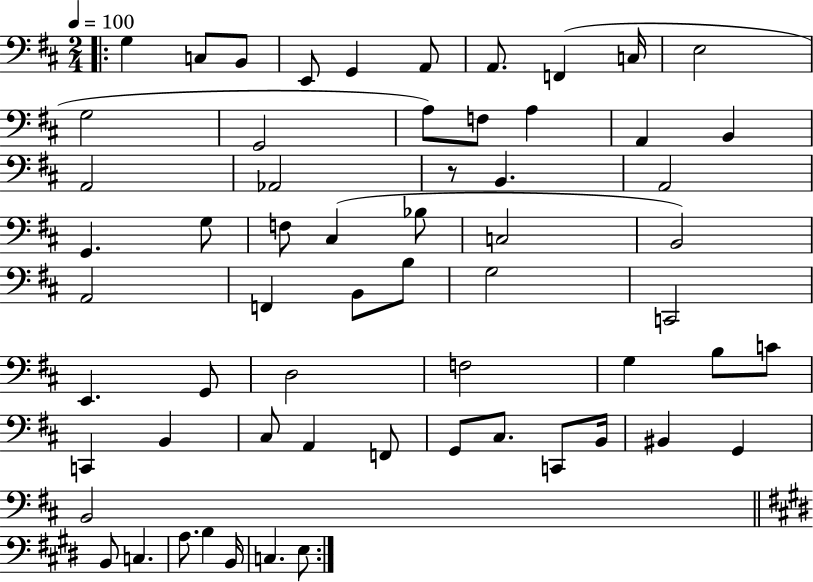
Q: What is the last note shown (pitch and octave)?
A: E3